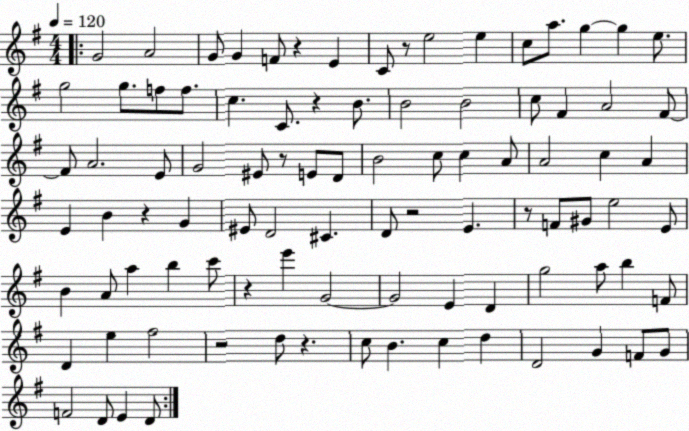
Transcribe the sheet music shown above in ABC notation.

X:1
T:
M:4/4
L:1/8
Q:1/4=120
K:G
|: G4 A4 | G G2 =F z2 E2 | C z e4 e2 | c a3/2 g2- g2 e3/2 |
g4 g3/2 =f =f3/2 | c3 C3/2 z2 B3/2 | B4 B4 | c F2 A4 F- |
F A6 E | G4 ^E z =E D | B4 c c2 A | A4 c2 A2 |
E2 B2 z2 G2 | ^E D4 ^C3 | D z4 E3 | z =F ^G e4 E |
B2 A a2 b2 c' | z2 e'2 G4- | G4 E2 D2 | g4 a b2 =F |
D2 e2 f4 | z4 d z3 | c B3 c2 d2 | D4 G2 =F G |
=F4 D E2 D :|